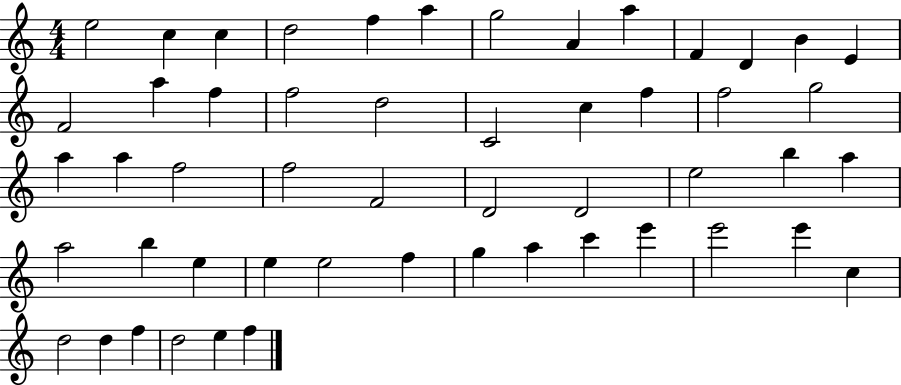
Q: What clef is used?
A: treble